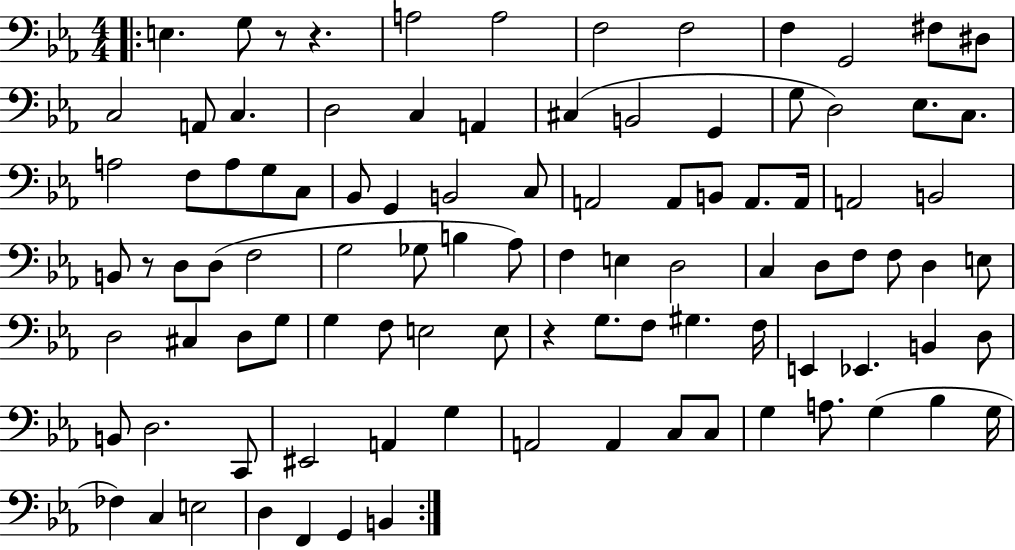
{
  \clef bass
  \numericTimeSignature
  \time 4/4
  \key ees \major
  \repeat volta 2 { \bar ".|:" e4. g8 r8 r4. | a2 a2 | f2 f2 | f4 g,2 fis8 dis8 | \break c2 a,8 c4. | d2 c4 a,4 | cis4( b,2 g,4 | g8 d2) ees8. c8. | \break a2 f8 a8 g8 c8 | bes,8 g,4 b,2 c8 | a,2 a,8 b,8 a,8. a,16 | a,2 b,2 | \break b,8 r8 d8 d8( f2 | g2 ges8 b4 aes8) | f4 e4 d2 | c4 d8 f8 f8 d4 e8 | \break d2 cis4 d8 g8 | g4 f8 e2 e8 | r4 g8. f8 gis4. f16 | e,4 ees,4. b,4 d8 | \break b,8 d2. c,8 | eis,2 a,4 g4 | a,2 a,4 c8 c8 | g4 a8. g4( bes4 g16 | \break fes4) c4 e2 | d4 f,4 g,4 b,4 | }
}